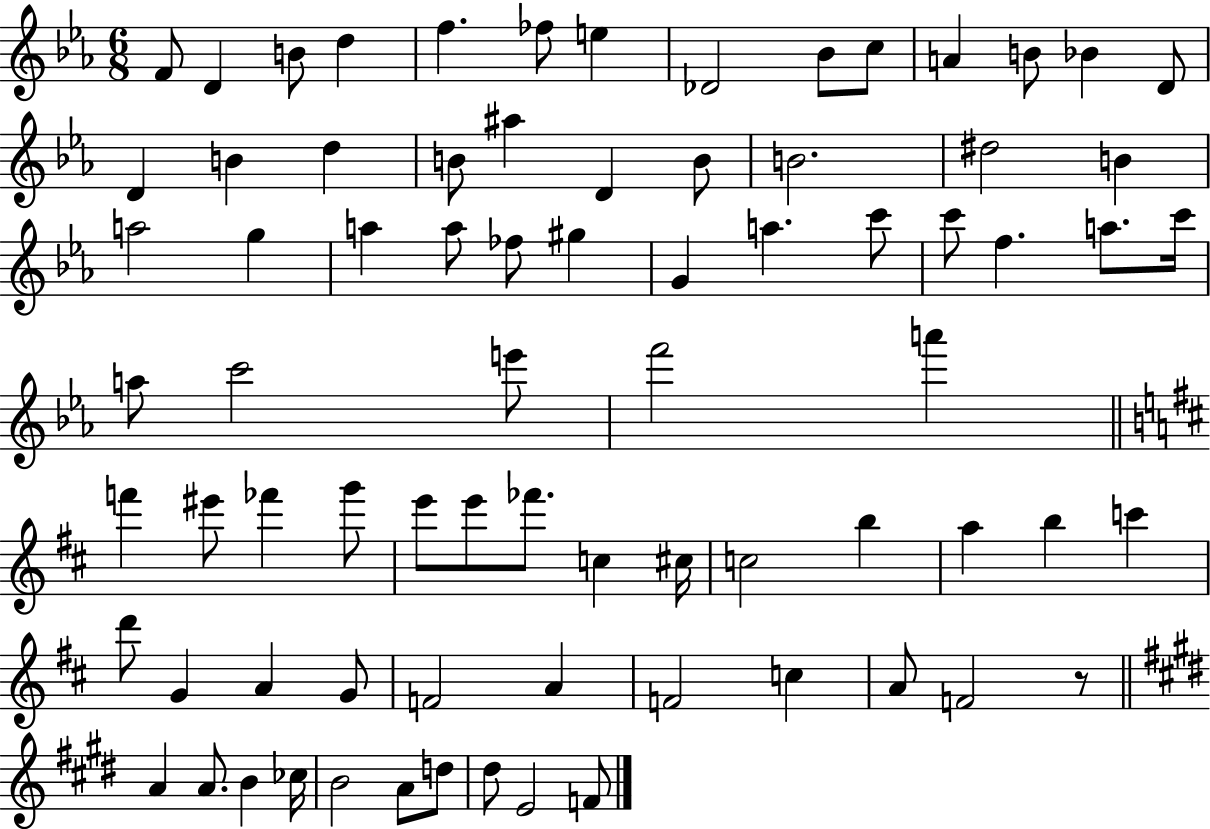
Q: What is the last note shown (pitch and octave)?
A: F4